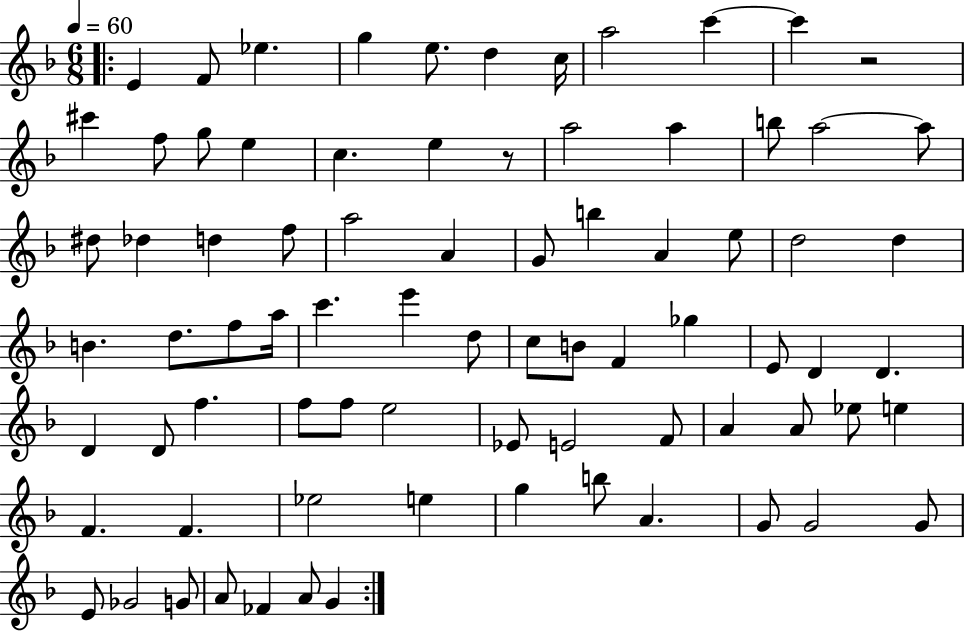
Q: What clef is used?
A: treble